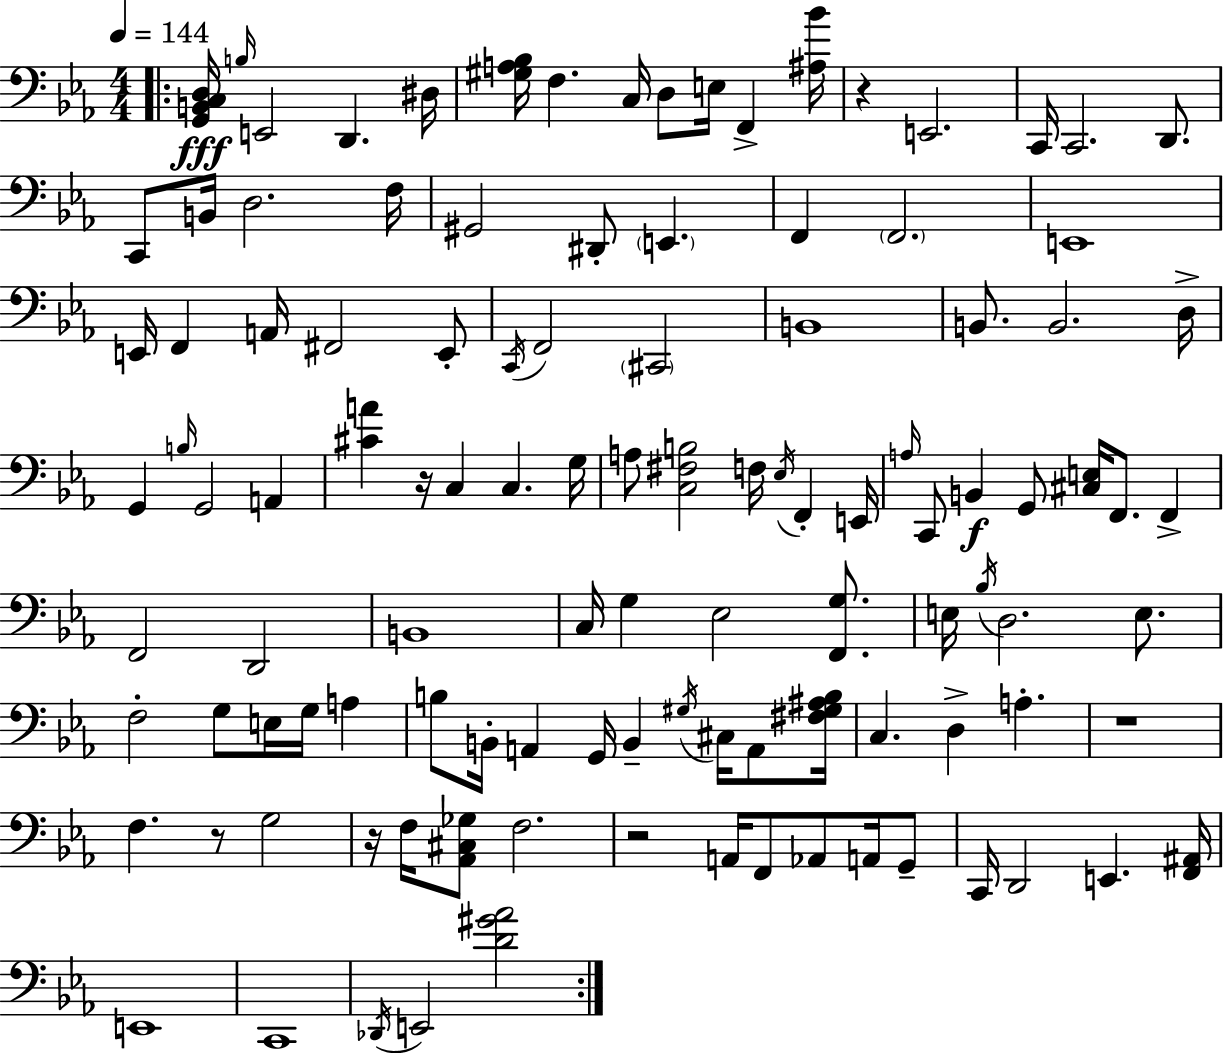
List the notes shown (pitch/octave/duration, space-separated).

[G2,B2,C3,D3]/s {B3/s} E2/h D2/q. D#3/s [G#3,A3,Bb3]/s F3/q. C3/s D3/e E3/s F2/q [A#3,Bb4]/s R/q E2/h. C2/s C2/h. D2/e. C2/e B2/s D3/h. F3/s G#2/h D#2/e E2/q. F2/q F2/h. E2/w E2/s F2/q A2/s F#2/h E2/e {C2/s} F2/h C#2/h B2/w B2/e. B2/h. D3/s G2/q {B3/s} G2/h A2/q [C#4,A4]/q R/s C3/q C3/q. G3/s A3/e [C3,F#3,B3]/h F3/s {Eb3/s} F2/q E2/s {A3/s} C2/e B2/q G2/e [C#3,E3]/s F2/e. F2/q F2/h D2/h B2/w C3/s G3/q Eb3/h [F2,G3]/e. E3/s {Bb3/s} D3/h. E3/e. F3/h G3/e E3/s G3/s A3/q B3/e B2/s A2/q G2/s B2/q {G#3/s} C#3/s A2/e [F#3,G#3,A#3,B3]/s C3/q. D3/q A3/q. R/w F3/q. R/e G3/h R/s F3/s [Ab2,C#3,Gb3]/e F3/h. R/h A2/s F2/e Ab2/e A2/s G2/e C2/s D2/h E2/q. [F2,A#2]/s E2/w C2/w {Db2/s} E2/h [D4,G#4,Ab4]/h